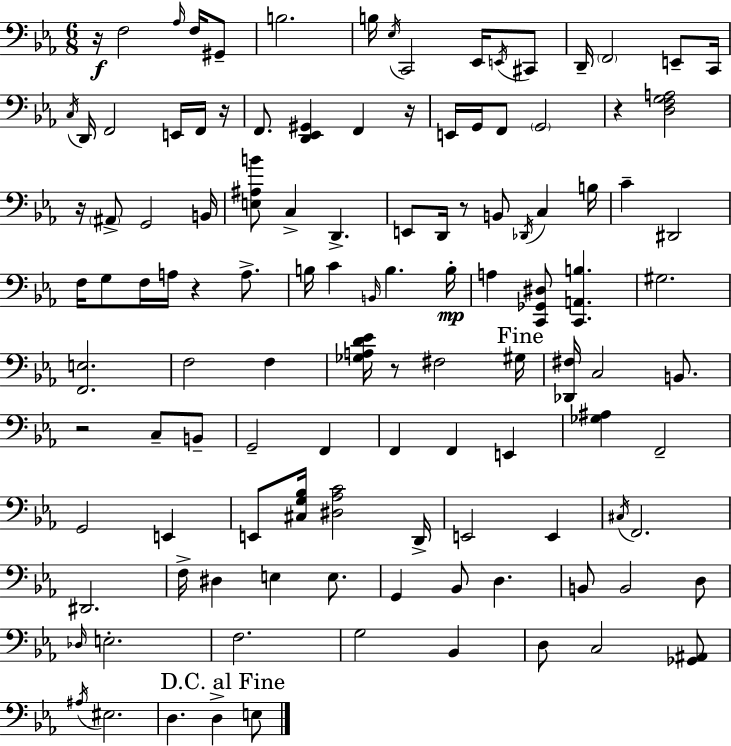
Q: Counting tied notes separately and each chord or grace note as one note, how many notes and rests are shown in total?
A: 117